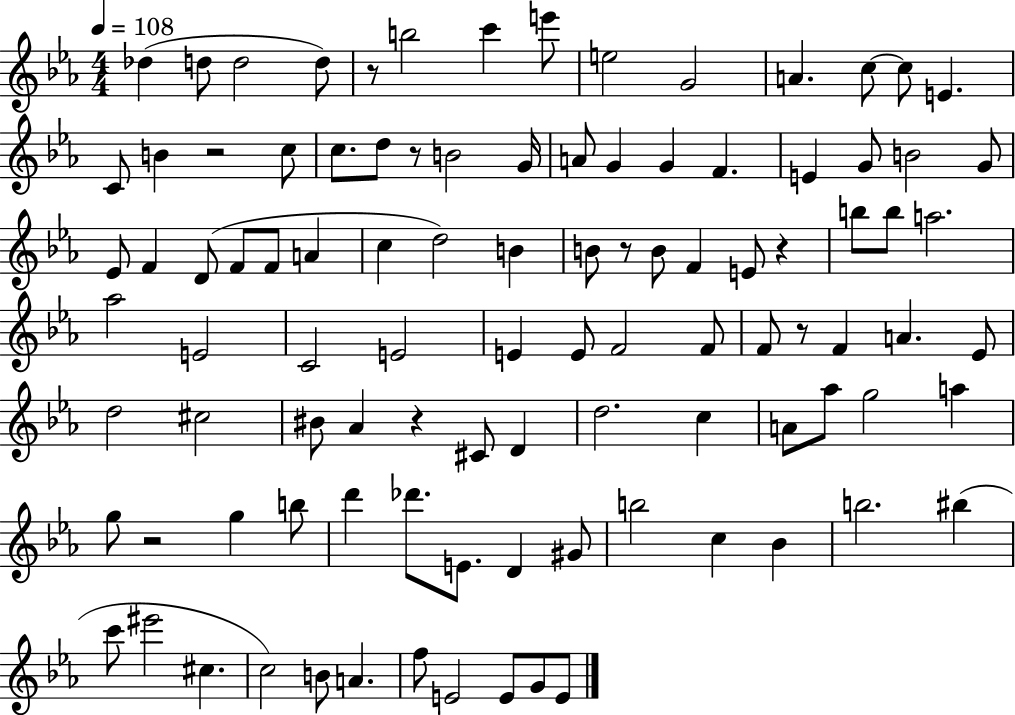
Db5/q D5/e D5/h D5/e R/e B5/h C6/q E6/e E5/h G4/h A4/q. C5/e C5/e E4/q. C4/e B4/q R/h C5/e C5/e. D5/e R/e B4/h G4/s A4/e G4/q G4/q F4/q. E4/q G4/e B4/h G4/e Eb4/e F4/q D4/e F4/e F4/e A4/q C5/q D5/h B4/q B4/e R/e B4/e F4/q E4/e R/q B5/e B5/e A5/h. Ab5/h E4/h C4/h E4/h E4/q E4/e F4/h F4/e F4/e R/e F4/q A4/q. Eb4/e D5/h C#5/h B#4/e Ab4/q R/q C#4/e D4/q D5/h. C5/q A4/e Ab5/e G5/h A5/q G5/e R/h G5/q B5/e D6/q Db6/e. E4/e. D4/q G#4/e B5/h C5/q Bb4/q B5/h. B#5/q C6/e E#6/h C#5/q. C5/h B4/e A4/q. F5/e E4/h E4/e G4/e E4/e